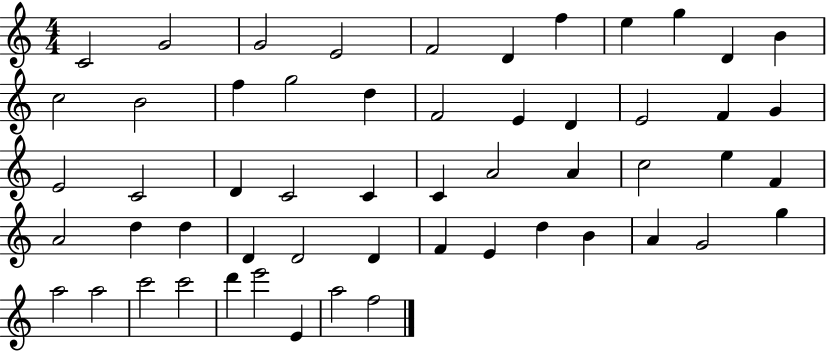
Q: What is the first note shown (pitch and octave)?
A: C4